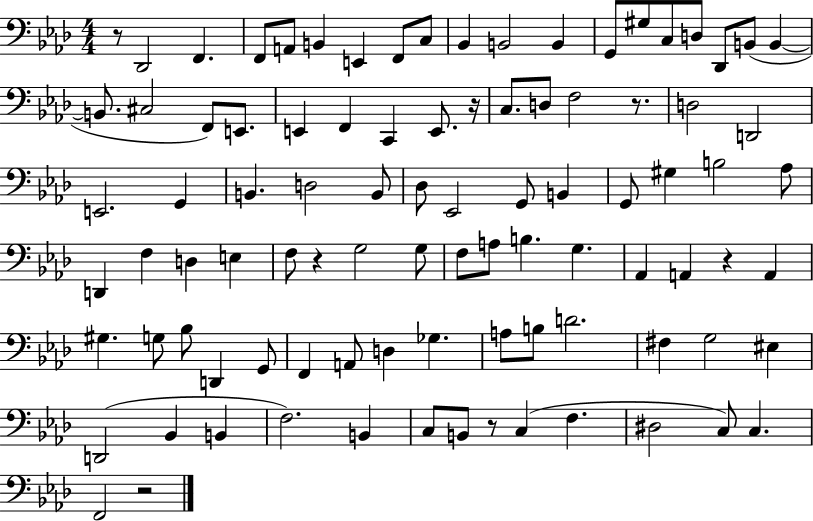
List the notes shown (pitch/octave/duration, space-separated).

R/e Db2/h F2/q. F2/e A2/e B2/q E2/q F2/e C3/e Bb2/q B2/h B2/q G2/e G#3/e C3/e D3/e Db2/e B2/e B2/q B2/e. C#3/h F2/e E2/e. E2/q F2/q C2/q E2/e. R/s C3/e. D3/e F3/h R/e. D3/h D2/h E2/h. G2/q B2/q. D3/h B2/e Db3/e Eb2/h G2/e B2/q G2/e G#3/q B3/h Ab3/e D2/q F3/q D3/q E3/q F3/e R/q G3/h G3/e F3/e A3/e B3/q. G3/q. Ab2/q A2/q R/q A2/q G#3/q. G3/e Bb3/e D2/q G2/e F2/q A2/e D3/q Gb3/q. A3/e B3/e D4/h. F#3/q G3/h E#3/q D2/h Bb2/q B2/q F3/h. B2/q C3/e B2/e R/e C3/q F3/q. D#3/h C3/e C3/q. F2/h R/h